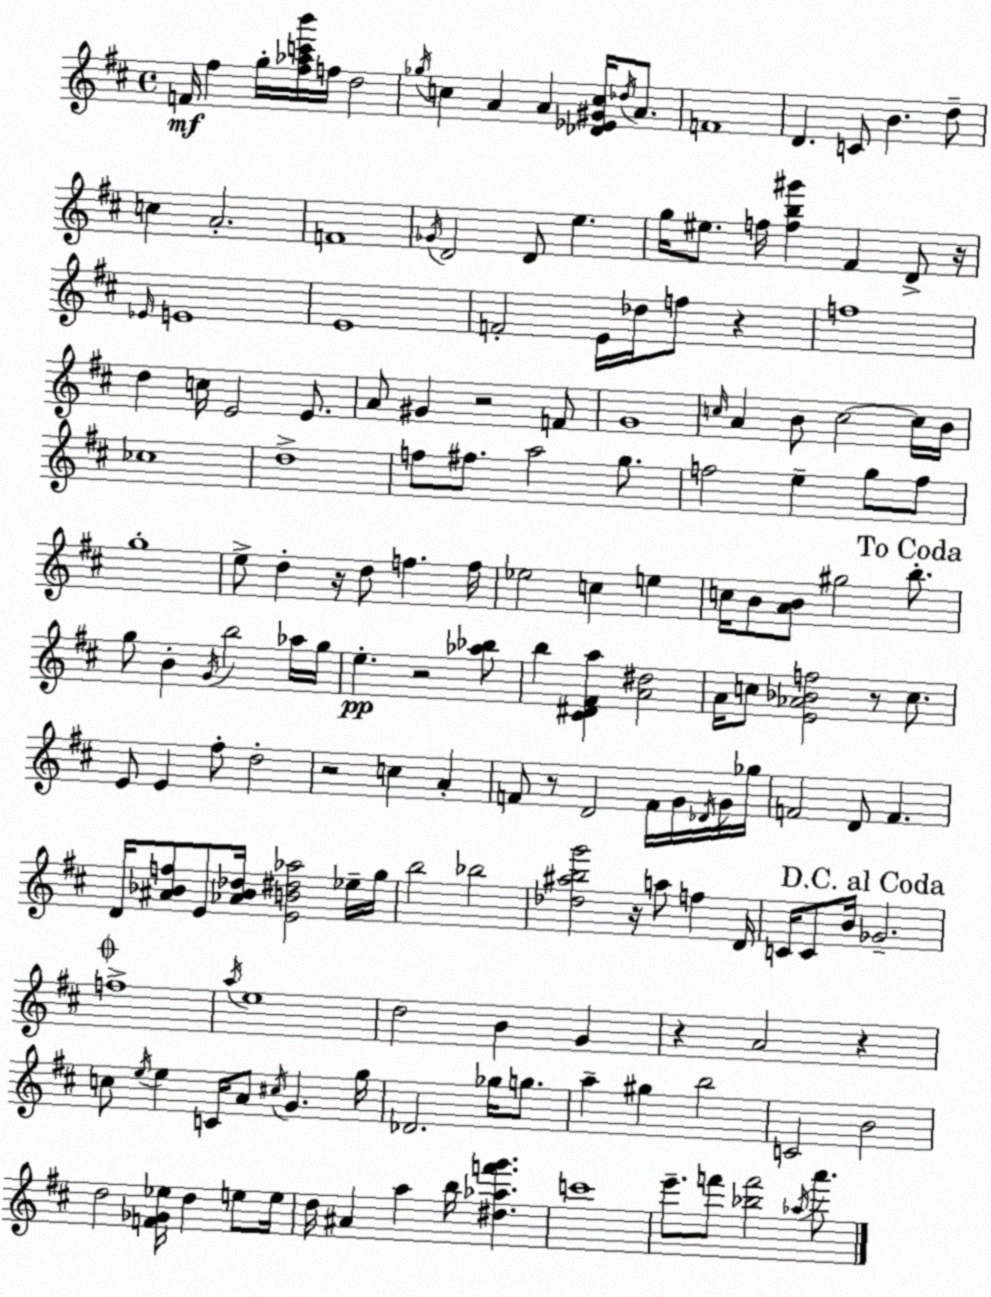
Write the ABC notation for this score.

X:1
T:
M:C
L:1/8
K:D
!mf!=F/2 ^f2 .g/2 [^f_a=c'b']/2 =f/2 d4 | {/_g/2} =c2 A2 A2 [_D_E^G=c]/2 {/_d/2} A3/2 | =F8 | D3 =C B3 !tenuto!d |
=c2 .A6 | =F8 | {/_G/2} D4 D e3 | g/2 ^e3/2 =f/2 [=fb^g']2 ^F2 !accent!D z/2 |
{_E/2} =E8 | E8 | .=F4 E/2 _d/2 =f z2 | =f8 |
d2 =c/2 E4 E3/2 | A ^G2 z4 =F | G8 | {=c/2} A2 B =c4- =c/2 B/2 |
_c8 | !accent!d8 | =f ^f3/2 a4 g3/2 | =f4 !tenuto!e2 g =f |
.g8 | !accent!e .d2 z/2 d =f3 =f/2 | _e4 =c2 =e2 | =c/2 B [AB] ^g4 .b3/2 "^To Coda"|
g .B2 {/G/2} b4 _a/2 g/2 | !pp!.e3 z4 [_a_b] | b2 [C^DFa]2 [A^d]4 | A/2 =c [E_A_B=f]4 z =c3/2 |
E E2 .f .d4 | z4 =c2 .A2 | =F z D4 =F/2 G/2 {/_D/2} G/2 _g/2 | =F4 D =F3 |
D/2 [^A_B=f] E [_A_B_d]/2 [E=B^d_a]4 !tenuto!_e/2 g/2 | b4 _b4 | [_d^abg']4 z/2 =a =f2 =D/2 | =C/2 =C B/2 !tenuto!_G6 "^D.C. al Coda"|
!coda!!accent!=f8 | {/a/2} e8 | d4 B2 G2 | z2 A4 z2 |
=c {/e/2} e2 =C/2 A {/^c/2} G3 g/2 | _D6 _g/2 =g3/2 | !tenuto!a2 ^g2 b4 | =C4 B4 |
d4 [=F_G_e]/2 d2 =e =e/2 | d/2 ^A2 =a2 b/2 [^d_a=f'g']3 | =c'8 | !tenuto!e'3/2 =f' [_b=f']4 {/_a/2} =a'3/2 |]